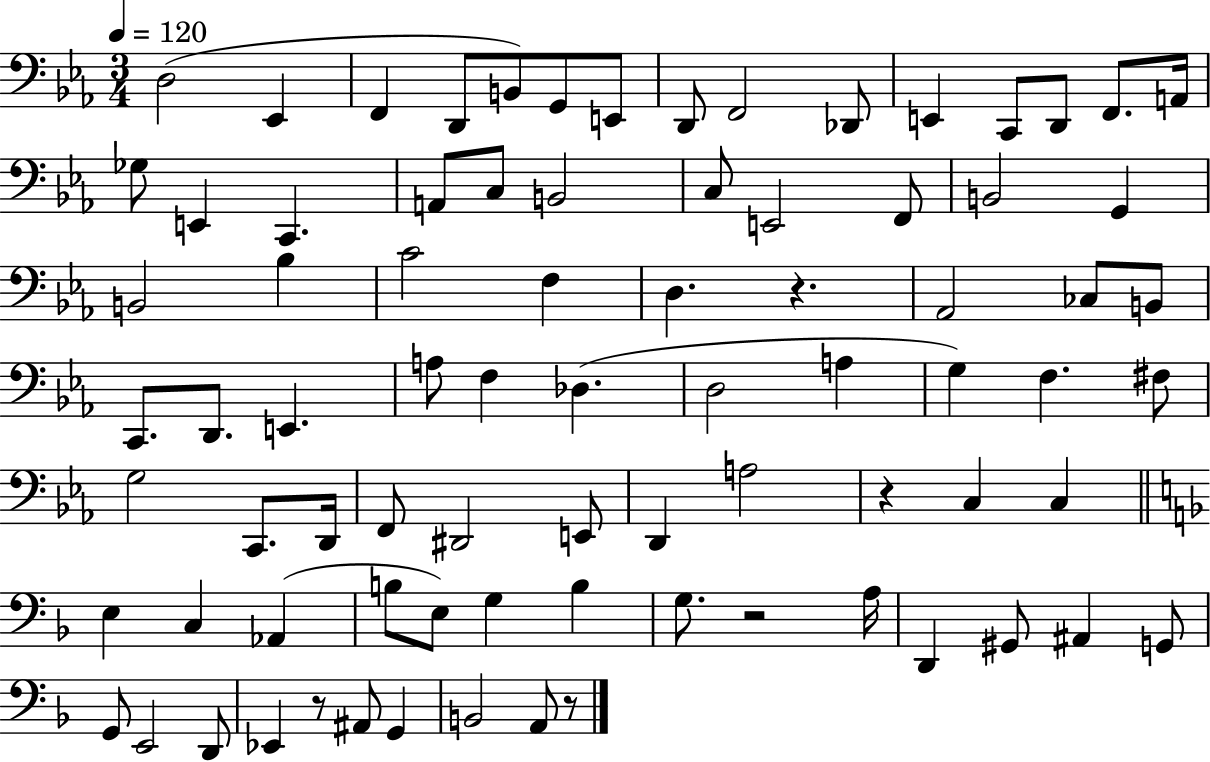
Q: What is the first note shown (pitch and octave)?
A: D3